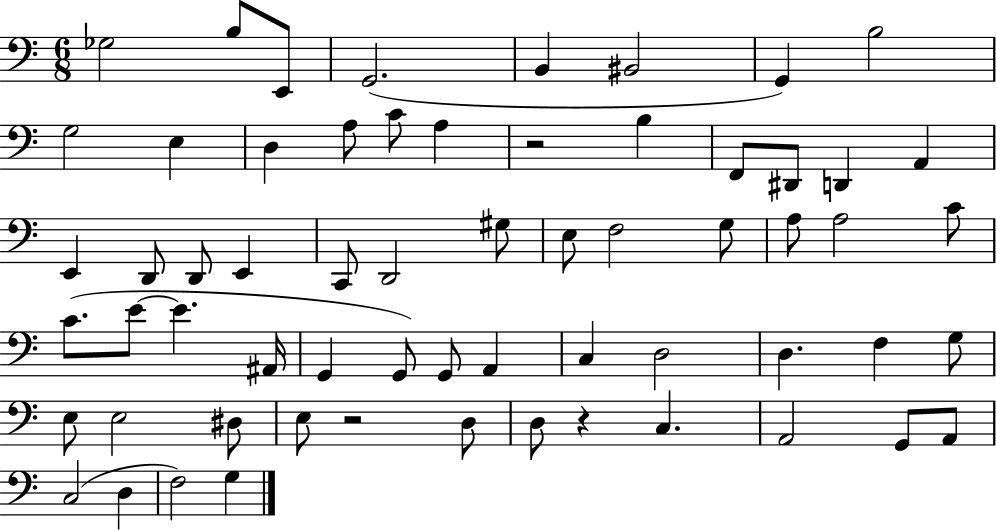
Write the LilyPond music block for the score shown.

{
  \clef bass
  \numericTimeSignature
  \time 6/8
  \key c \major
  ges2 b8 e,8 | g,2.( | b,4 bis,2 | g,4) b2 | \break g2 e4 | d4 a8 c'8 a4 | r2 b4 | f,8 dis,8 d,4 a,4 | \break e,4 d,8 d,8 e,4 | c,8 d,2 gis8 | e8 f2 g8 | a8 a2 c'8 | \break c'8.( e'8~ e'4. ais,16 | g,4 g,8) g,8 a,4 | c4 d2 | d4. f4 g8 | \break e8 e2 dis8 | e8 r2 d8 | d8 r4 c4. | a,2 g,8 a,8 | \break c2( d4 | f2) g4 | \bar "|."
}